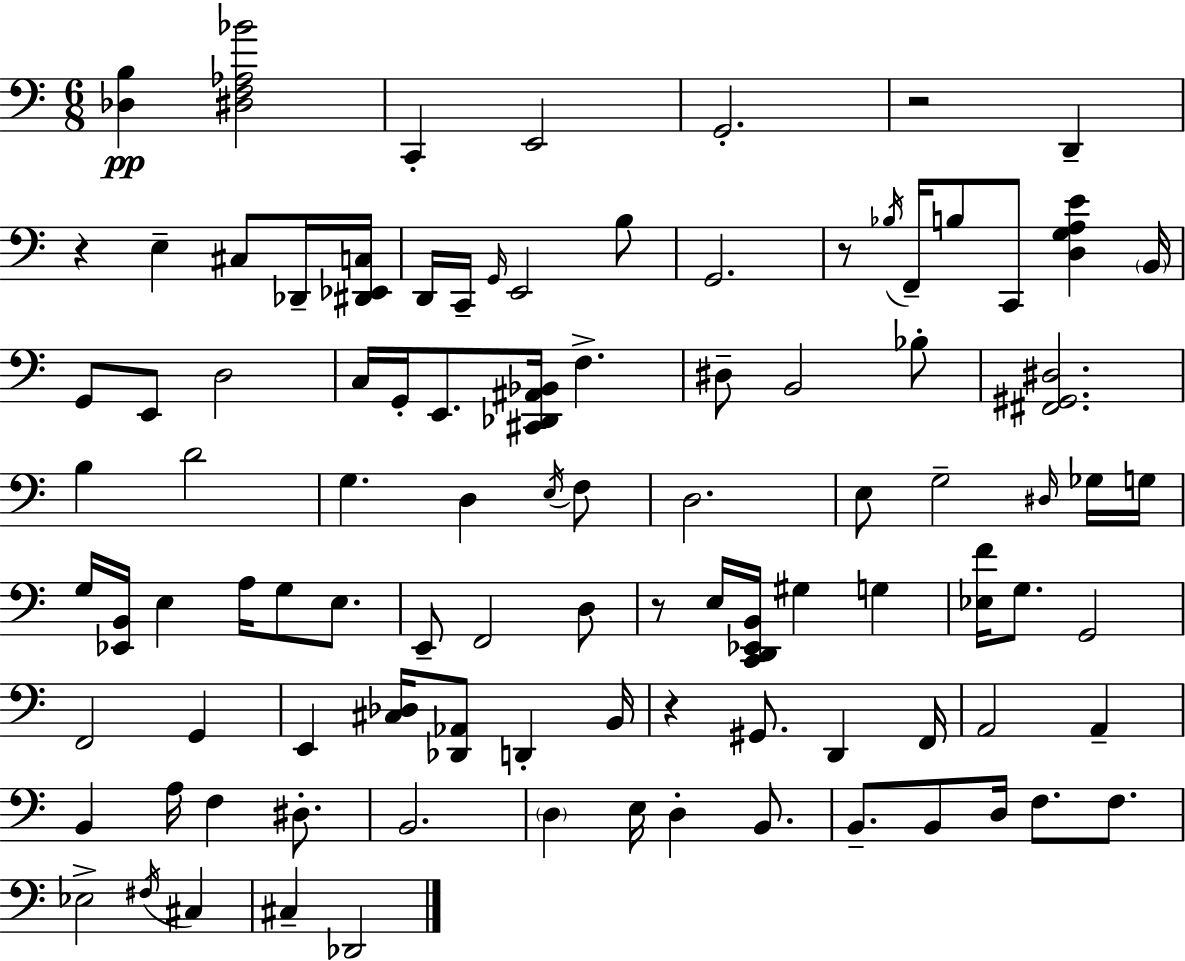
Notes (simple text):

[Db3,B3]/q [D#3,F3,Ab3,Bb4]/h C2/q E2/h G2/h. R/h D2/q R/q E3/q C#3/e Db2/s [D#2,Eb2,C3]/s D2/s C2/s {G2/s} E2/h B3/e G2/h. R/e {Bb3/s} F2/s B3/e C2/e [D3,G3,A3,E4]/q B2/s G2/e E2/e D3/h C3/s G2/s E2/e. [C#2,Db2,A#2,Bb2]/s F3/q. D#3/e B2/h Bb3/e [F#2,G#2,D#3]/h. B3/q D4/h G3/q. D3/q {E3/s} F3/e D3/h. E3/e G3/h {D#3/s} Gb3/s G3/s G3/s [Eb2,B2]/s E3/q A3/s G3/e E3/e. E2/e F2/h D3/e R/e E3/s [C2,D2,Eb2,B2]/s G#3/q G3/q [Eb3,F4]/s G3/e. G2/h F2/h G2/q E2/q [C#3,Db3]/s [Db2,Ab2]/e D2/q B2/s R/q G#2/e. D2/q F2/s A2/h A2/q B2/q A3/s F3/q D#3/e. B2/h. D3/q E3/s D3/q B2/e. B2/e. B2/e D3/s F3/e. F3/e. Eb3/h {F#3/s} C#3/q C#3/q Db2/h